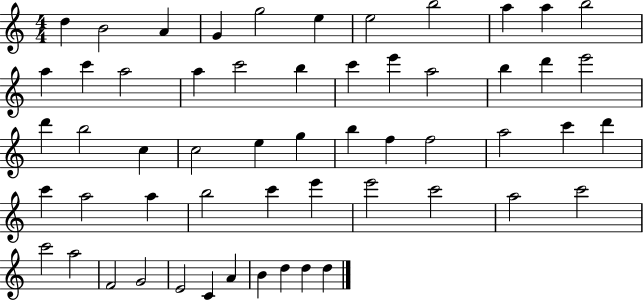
D5/q B4/h A4/q G4/q G5/h E5/q E5/h B5/h A5/q A5/q B5/h A5/q C6/q A5/h A5/q C6/h B5/q C6/q E6/q A5/h B5/q D6/q E6/h D6/q B5/h C5/q C5/h E5/q G5/q B5/q F5/q F5/h A5/h C6/q D6/q C6/q A5/h A5/q B5/h C6/q E6/q E6/h C6/h A5/h C6/h C6/h A5/h F4/h G4/h E4/h C4/q A4/q B4/q D5/q D5/q D5/q